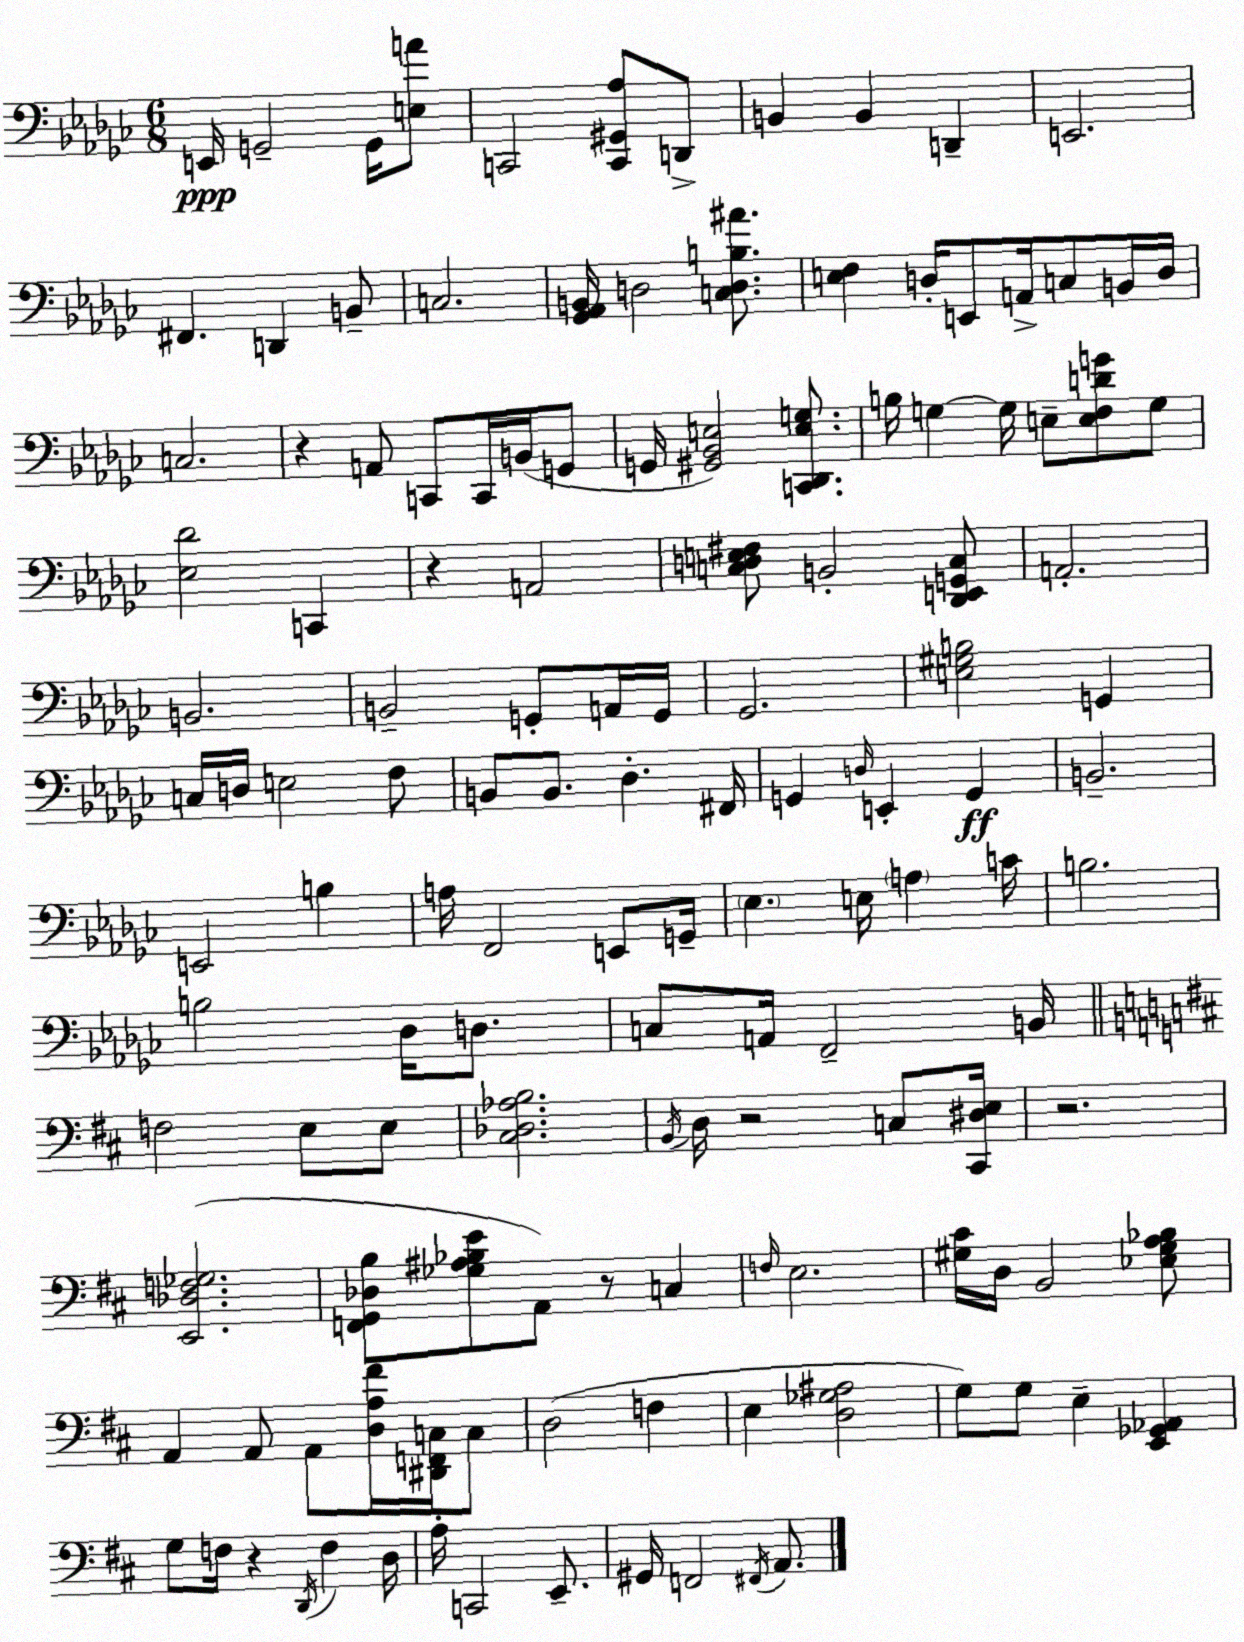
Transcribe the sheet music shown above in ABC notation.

X:1
T:
M:6/8
L:1/8
K:Ebm clef=bass
!ppp!=E,,/2 !tenuto!=G,,4 =G,,/2 [=E,=A] | =C,,4 [=C,,^G,,A,] !accent!=D,, | =B,,2 =B,,2 !tenuto!=D,,2 | =E,,6 |
^F,,3 =D,,2 !tenuto!=B,, | =C,6 | [G,,A,,=B,,]/2 =D,4 [=C,=D,=B,^A]3/2 | [=E,F,]2 .=D,/2 =E,, !accent!=A,,/2 =C, =B,,/2 =D,/2 |
=C,6 | z2 =A,, =C,, =C,,/2 (=B,,/2 =G,, | =G,,/2 [^G,,B,,=E,]4) [=C,,D,,=E,=G,]3/2 | =B,/2 =G,2- =G,/2 !tenuto!=E, [=E,F,=D=G] =G, |
[E,D]4 =C,,2 | z2 =A,,4 | [=C,=D,=E,^F,] .=B,,4 [_D,,=E,,=G,,=C,] | .=A,,6 |
=B,,6 | !tenuto!=B,,4 .=G,, =A,,/2 =G,,/2 | G,,6 | [=E,^G,=B,]4 =G,,2 |
=C,/2 =D,/2 =E,4 F, | =B,, =B,,3/2 .D,3 ^F,,/2 | =G,,2 {=D,/2} .=E,,2 !ff!=G,,2 | !tenuto!=B,,6 |
=E,,4 =B,2 | =A,/2 F,,4 =E,, !tenuto!=G,,/2 | E,3 =E,/2 =A,2 =C/2 | =B,6 |
=B,4 D,/2 =D,3/2 | =C, =A,,/2 !tenuto!F,,4 =B,,/2 ||
K:Bm clef=bass
=F,4 E, E, | [C,_D,_A,B,]6 | {/B,,/2} D,/2 z4 =C, [^C,,^D,E,]/2 | z6 |
([E,,_D,=F,_G,]6 | [=F,,G,,_D,B,] [_G,^A,_B,E] =A,,) z =C,2 | {=F,/2} E,6 | [^G,C]/2 D,/2 B,,4 [_E,^G,A,_B,] |
A,,2 A,, A,, [D,A,F]/2 [^D,,=F,,=C,]/2 =C, | (D,4 =F,2 | E,2 [D,_G,^A,]4 | G,) G, !tenuto!E,2 [E,,_G,,_A,,]2 |
G, =F,/2 z2 {/D,,/2} =F,2 D,/2 | .A,/2 =C,,4 !tenuto!E,,3/2 | ^G,,/2 =F,,4 {/^F,,/2} A,,3/2 |]